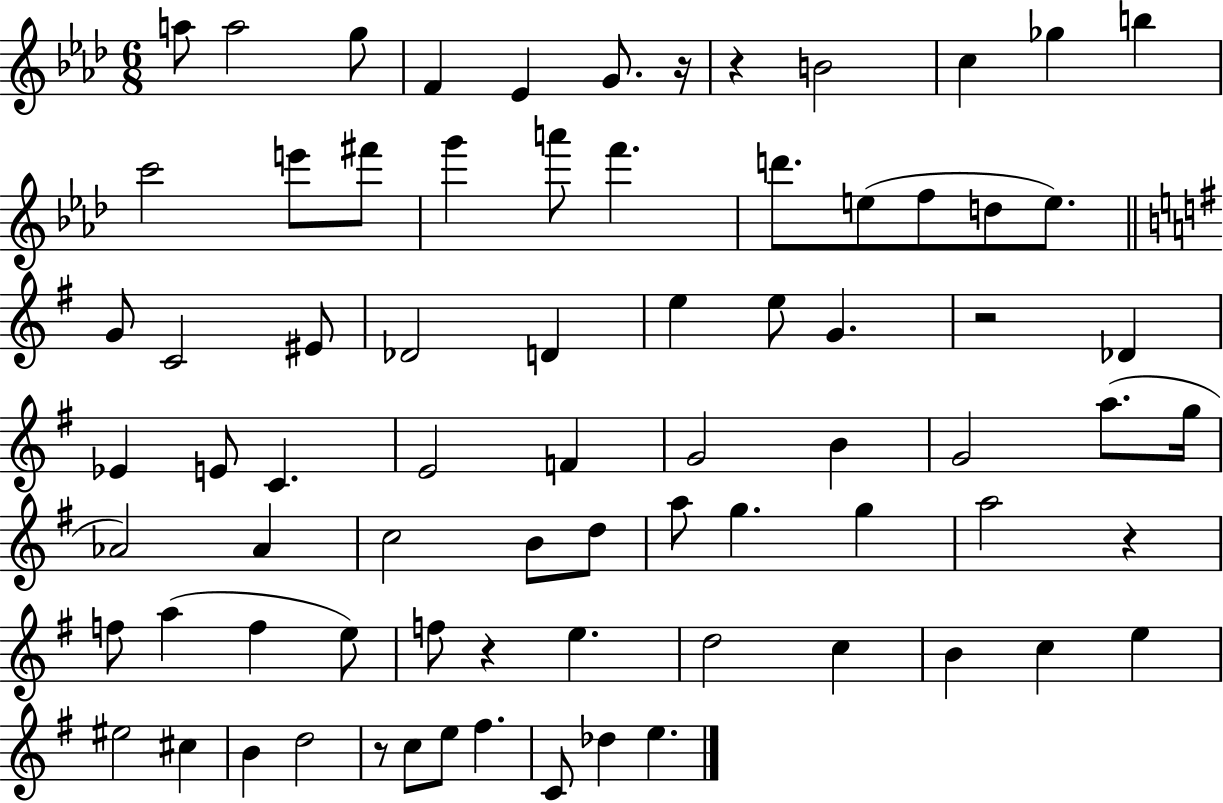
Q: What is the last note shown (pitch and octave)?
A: E5